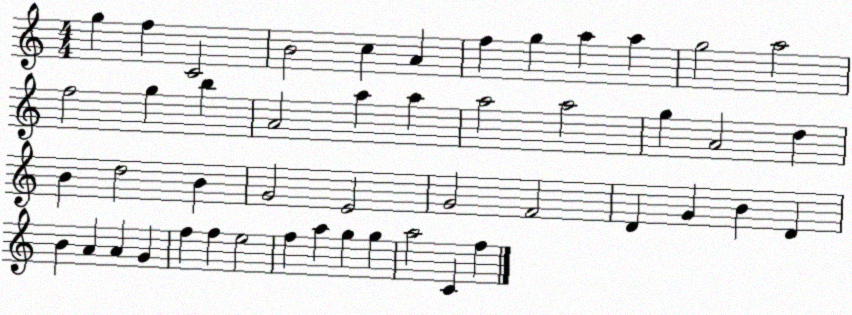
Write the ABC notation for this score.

X:1
T:
M:4/4
L:1/8
K:C
g2 f2 C4 | B4 c2 A2 | f2 g2 a2 a2 | g4 a4 |
f4 g2 b2 | A4 a2 a2 | a4 a4 | g2 A4 d2 |
B2 d4 B2 | G4 E4 | G4 F4 | D2 G2 B2 D2 |
B2 A2 A2 G2 | f2 f2 e4 | f2 a2 g2 g2 | a4 C2 f2 |]